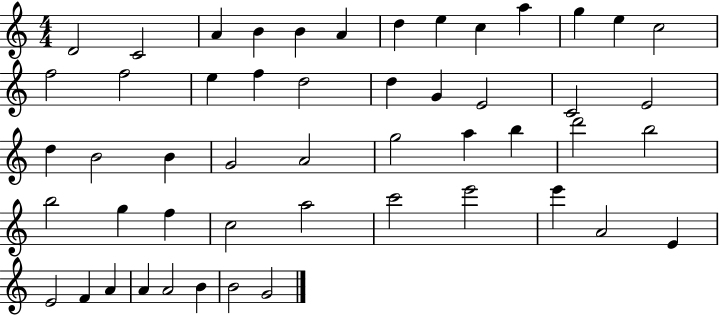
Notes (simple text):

D4/h C4/h A4/q B4/q B4/q A4/q D5/q E5/q C5/q A5/q G5/q E5/q C5/h F5/h F5/h E5/q F5/q D5/h D5/q G4/q E4/h C4/h E4/h D5/q B4/h B4/q G4/h A4/h G5/h A5/q B5/q D6/h B5/h B5/h G5/q F5/q C5/h A5/h C6/h E6/h E6/q A4/h E4/q E4/h F4/q A4/q A4/q A4/h B4/q B4/h G4/h